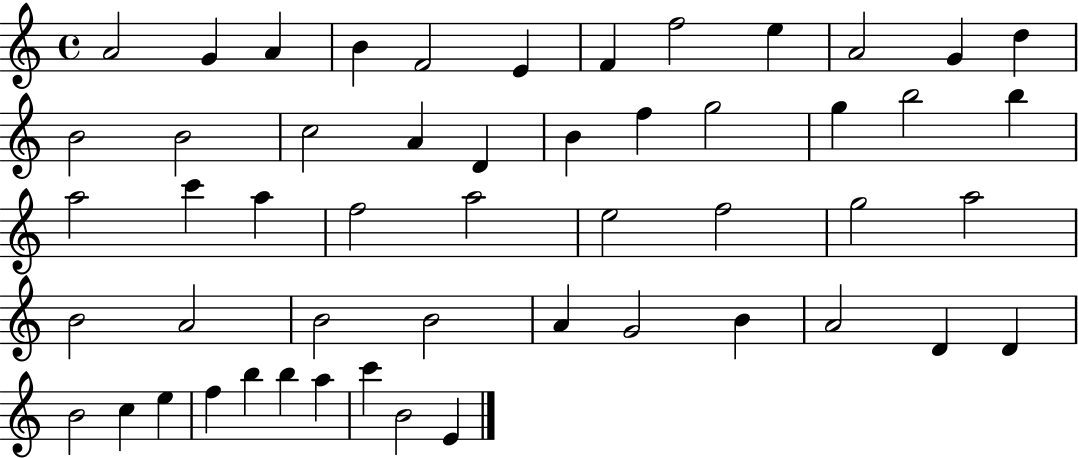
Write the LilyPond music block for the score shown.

{
  \clef treble
  \time 4/4
  \defaultTimeSignature
  \key c \major
  a'2 g'4 a'4 | b'4 f'2 e'4 | f'4 f''2 e''4 | a'2 g'4 d''4 | \break b'2 b'2 | c''2 a'4 d'4 | b'4 f''4 g''2 | g''4 b''2 b''4 | \break a''2 c'''4 a''4 | f''2 a''2 | e''2 f''2 | g''2 a''2 | \break b'2 a'2 | b'2 b'2 | a'4 g'2 b'4 | a'2 d'4 d'4 | \break b'2 c''4 e''4 | f''4 b''4 b''4 a''4 | c'''4 b'2 e'4 | \bar "|."
}